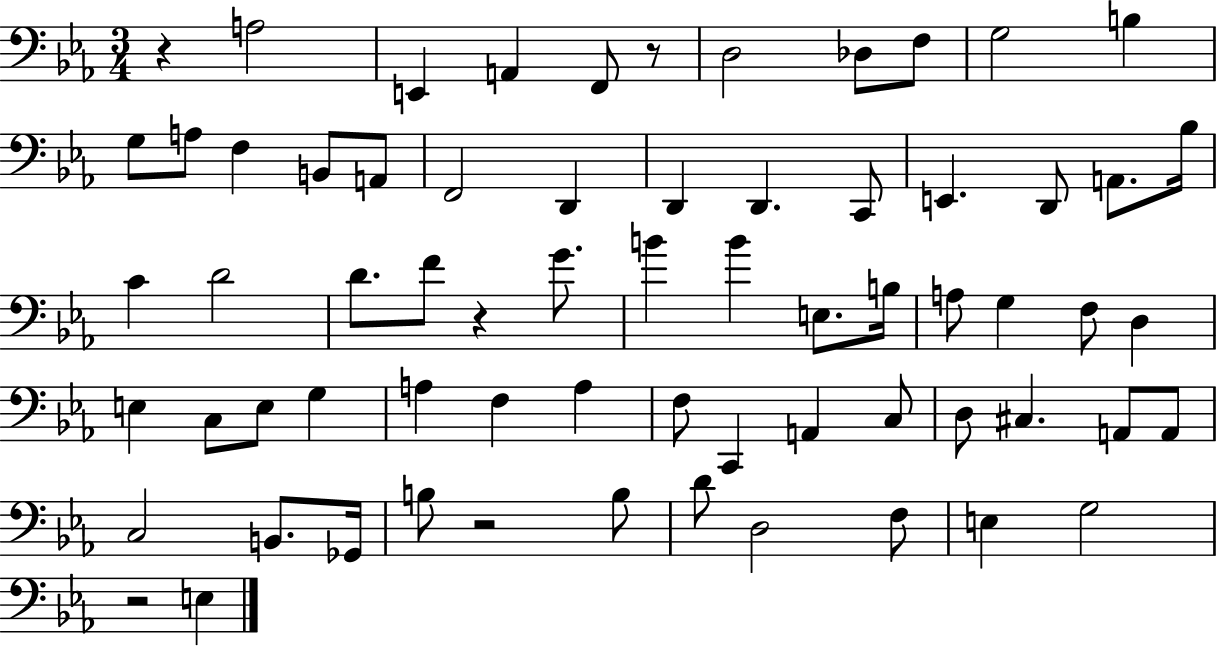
R/q A3/h E2/q A2/q F2/e R/e D3/h Db3/e F3/e G3/h B3/q G3/e A3/e F3/q B2/e A2/e F2/h D2/q D2/q D2/q. C2/e E2/q. D2/e A2/e. Bb3/s C4/q D4/h D4/e. F4/e R/q G4/e. B4/q B4/q E3/e. B3/s A3/e G3/q F3/e D3/q E3/q C3/e E3/e G3/q A3/q F3/q A3/q F3/e C2/q A2/q C3/e D3/e C#3/q. A2/e A2/e C3/h B2/e. Gb2/s B3/e R/h B3/e D4/e D3/h F3/e E3/q G3/h R/h E3/q